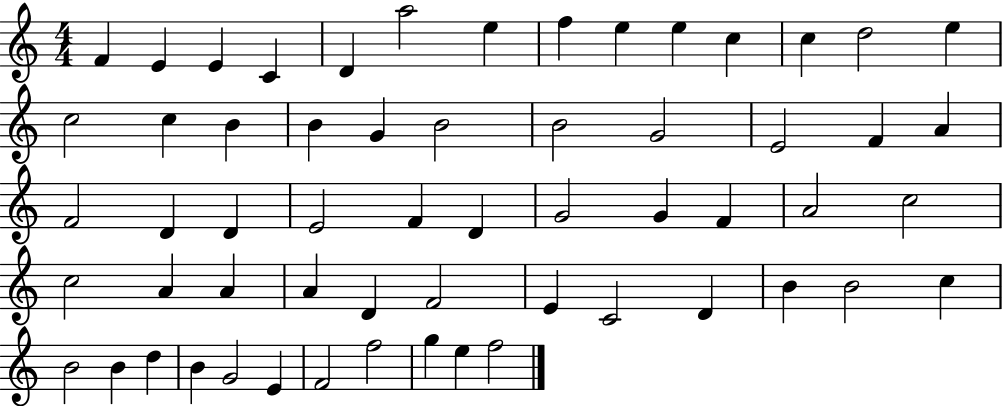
F4/q E4/q E4/q C4/q D4/q A5/h E5/q F5/q E5/q E5/q C5/q C5/q D5/h E5/q C5/h C5/q B4/q B4/q G4/q B4/h B4/h G4/h E4/h F4/q A4/q F4/h D4/q D4/q E4/h F4/q D4/q G4/h G4/q F4/q A4/h C5/h C5/h A4/q A4/q A4/q D4/q F4/h E4/q C4/h D4/q B4/q B4/h C5/q B4/h B4/q D5/q B4/q G4/h E4/q F4/h F5/h G5/q E5/q F5/h